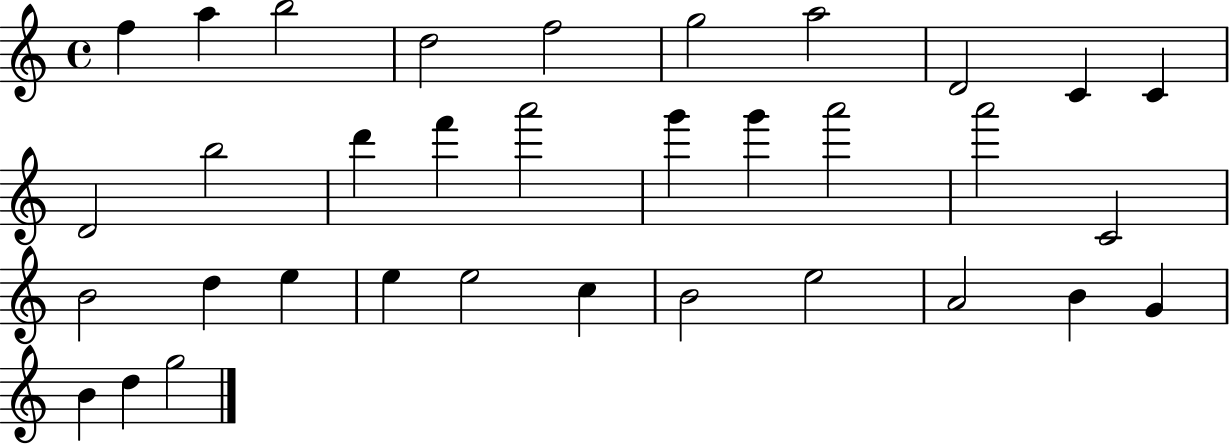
{
  \clef treble
  \time 4/4
  \defaultTimeSignature
  \key c \major
  f''4 a''4 b''2 | d''2 f''2 | g''2 a''2 | d'2 c'4 c'4 | \break d'2 b''2 | d'''4 f'''4 a'''2 | g'''4 g'''4 a'''2 | a'''2 c'2 | \break b'2 d''4 e''4 | e''4 e''2 c''4 | b'2 e''2 | a'2 b'4 g'4 | \break b'4 d''4 g''2 | \bar "|."
}